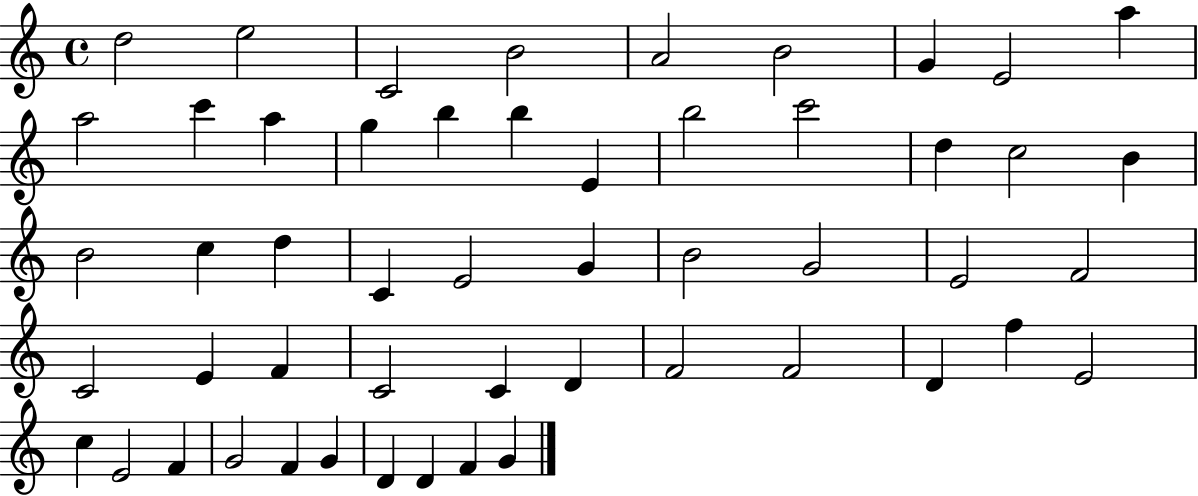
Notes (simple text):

D5/h E5/h C4/h B4/h A4/h B4/h G4/q E4/h A5/q A5/h C6/q A5/q G5/q B5/q B5/q E4/q B5/h C6/h D5/q C5/h B4/q B4/h C5/q D5/q C4/q E4/h G4/q B4/h G4/h E4/h F4/h C4/h E4/q F4/q C4/h C4/q D4/q F4/h F4/h D4/q F5/q E4/h C5/q E4/h F4/q G4/h F4/q G4/q D4/q D4/q F4/q G4/q